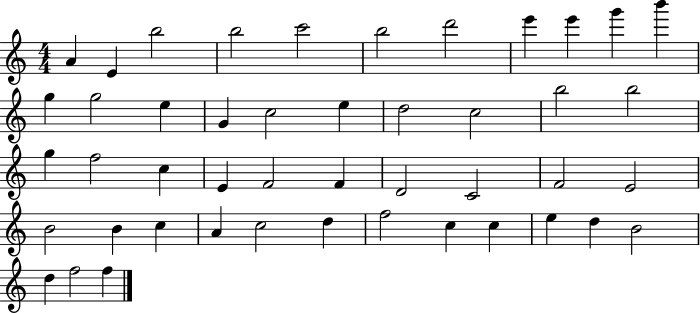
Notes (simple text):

A4/q E4/q B5/h B5/h C6/h B5/h D6/h E6/q E6/q G6/q B6/q G5/q G5/h E5/q G4/q C5/h E5/q D5/h C5/h B5/h B5/h G5/q F5/h C5/q E4/q F4/h F4/q D4/h C4/h F4/h E4/h B4/h B4/q C5/q A4/q C5/h D5/q F5/h C5/q C5/q E5/q D5/q B4/h D5/q F5/h F5/q